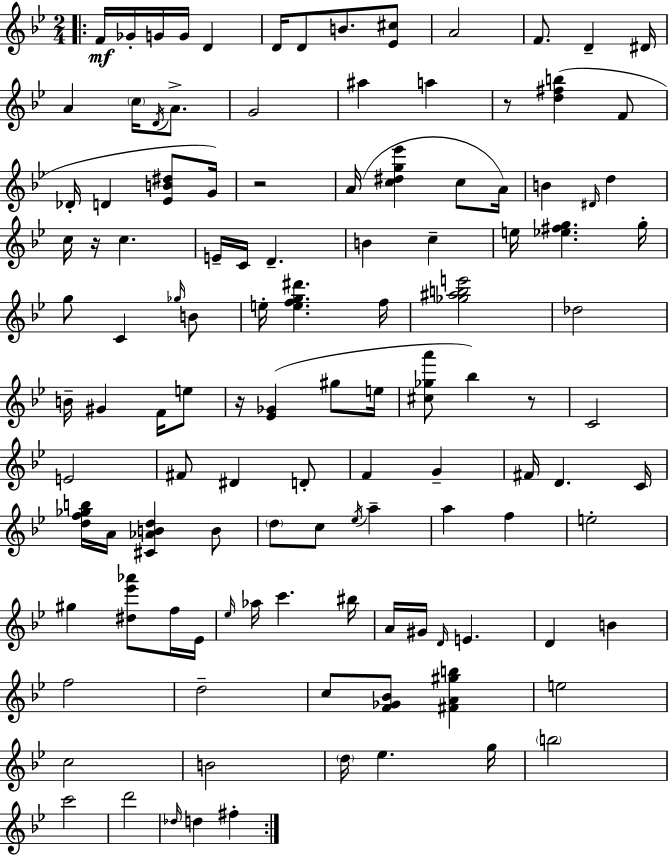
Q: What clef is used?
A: treble